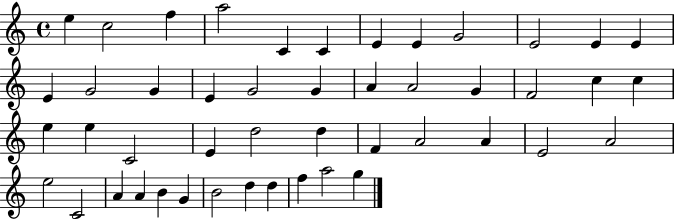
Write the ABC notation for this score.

X:1
T:
M:C
L:1/8
K:C
e2 c4 f2 | a4 C2 C2 | E2 E2 G4 | E4 E2 E2 |
E2 G4 G2 | E2 G4 G2 | A2 A4 G2 | F4 c2 c2 |
e2 e2 C4 | E2 d4 d2 | F2 A4 A2 | E4 A4 |
e4 C4 | A2 A2 B2 G2 | B4 d2 d2 | f2 a4 g2 |]